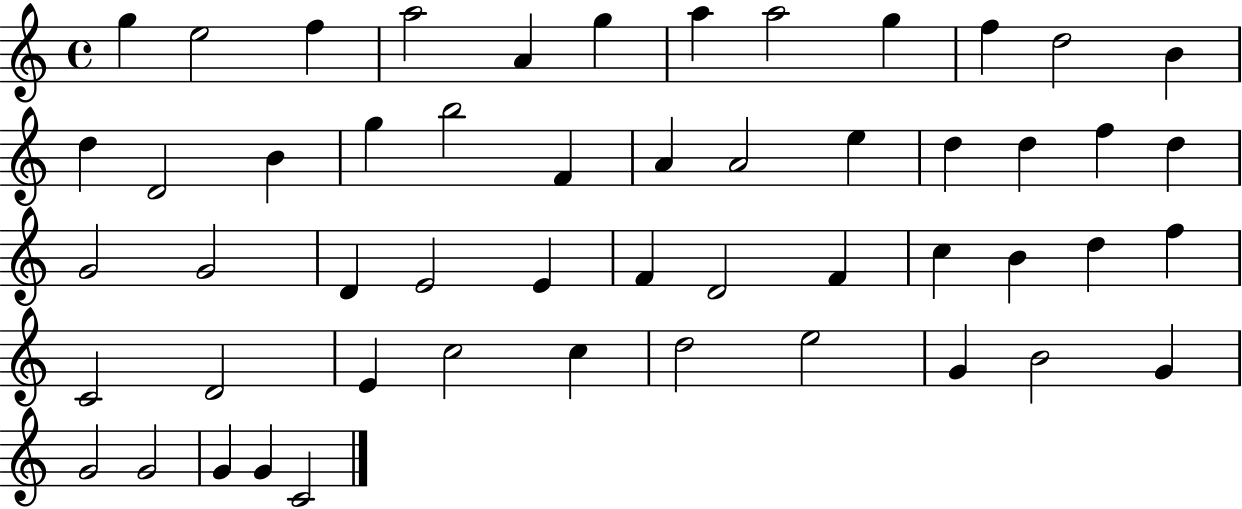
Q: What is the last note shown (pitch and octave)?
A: C4